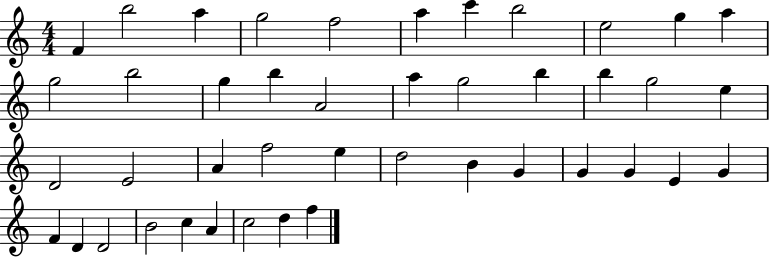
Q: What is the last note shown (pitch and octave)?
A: F5